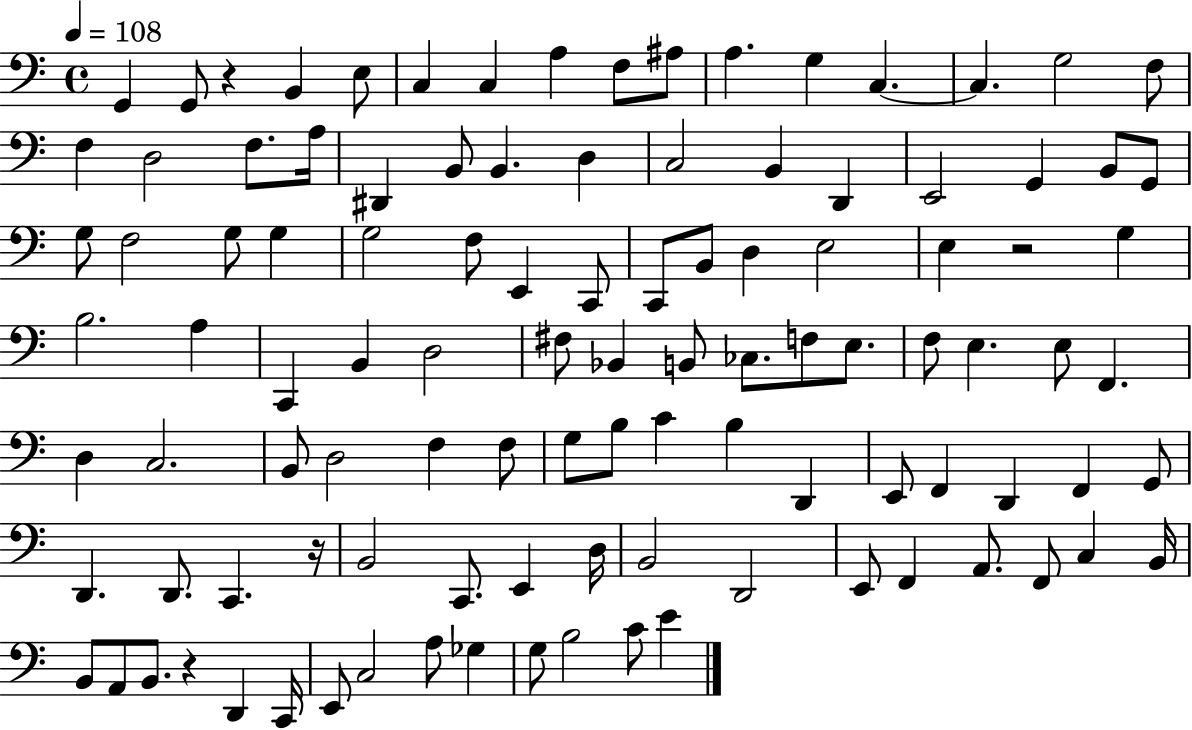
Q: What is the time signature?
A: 4/4